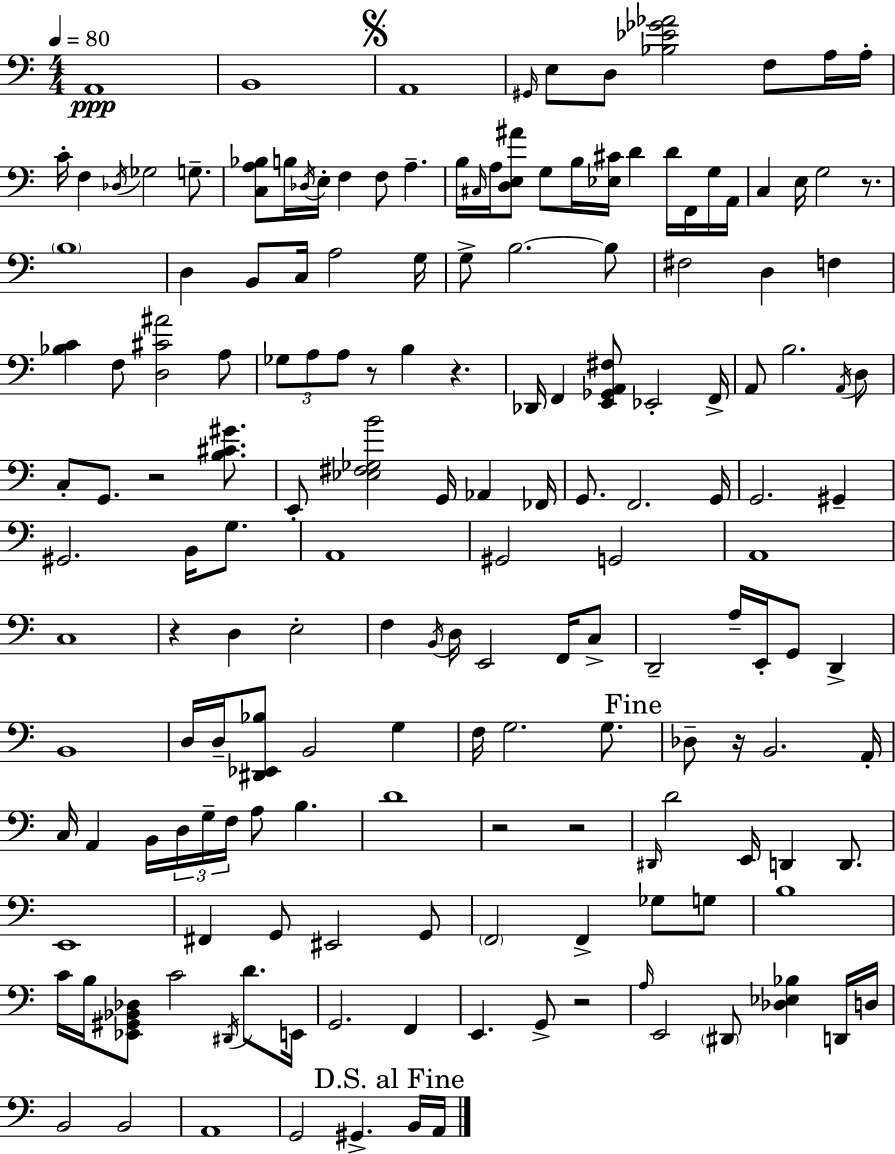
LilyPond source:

{
  \clef bass
  \numericTimeSignature
  \time 4/4
  \key c \major
  \tempo 4 = 80
  a,1\ppp | b,1 | \mark \markup { \musicglyph "scripts.segno" } a,1 | \grace { gis,16 } e8 d8 <bes ees' ges' aes'>2 f8 a16 a16-. | \break c'16-. f4 \acciaccatura { des16 } ges2 g8.-- | <c a bes>8 b16 \acciaccatura { des16 } e16-. f4 f8 a4.-- | b16 \grace { cis16 } a16 <d e ais'>8 g8 b16 <ees cis'>16 d'4 d'16 f,16 g16 a,16 | c4 e16 g2 r8. | \break \parenthesize b1 | d4 b,8 c16 a2 g16 | g8-> b2.~ b8 | fis2 d4 f4 | \break <bes c'>4 f8 <d cis' ais'>2 a8 | \tuplet 3/2 { ges8 a8 a8 } r8 b4 r4. | des,16 f,4 <e, ges, a, fis>8 ees,2-. f,16-> | a,8 b2. \acciaccatura { a,16 } d8 | \break c8-. g,8. r2 <b cis' gis'>8. | e,8-. <ees fis ges b'>2 g,16 aes,4 fes,16 | g,8. f,2. g,16 | g,2. gis,4-- | \break gis,2. b,16 g8. | a,1 | gis,2 g,2 | a,1 | \break c1 | r4 d4 e2-. | f4 \acciaccatura { b,16 } d16 e,2 f,16 c8-> | d,2-- a16-- e,16-. g,8 d,4-> | \break b,1 | d16 d16-- <dis, ees, bes>8 b,2 g4 | f16 g2. g8. | \once \override Score.RehearsalMark.break-visibility = #begin-of-line-invisible \once \override Score.RehearsalMark.self-alignment-X = #RIGHT \mark "Fine" des8-- r16 b,2. a,16-. | \break c16 a,4 b,16 \tuplet 3/2 { d16 g16-- f16 } a8 b4. | d'1 | r2 r2 | \grace { dis,16 } d'2 e,16 d,4 d,8. | \break e,1 | fis,4 g,8 eis,2 g,8 | \parenthesize f,2 f,4-> ges8 g8 | b1 | \break c'16 b16 <ees, gis, bes, des>8 c'2 \acciaccatura { dis,16 } d'8. e,16 | g,2. f,4 | e,4. g,8-> r2 | \grace { a16 } e,2 \parenthesize dis,8 <des ees bes>4 d,16 d16 | \break b,2 b,2 | a,1 | g,2 gis,4.-> b,16 a,16 | \once \override Score.RehearsalMark.break-visibility = #begin-of-line-invisible \once \override Score.RehearsalMark.self-alignment-X = #RIGHT \mark "D.S. al Fine" \bar "|."
}